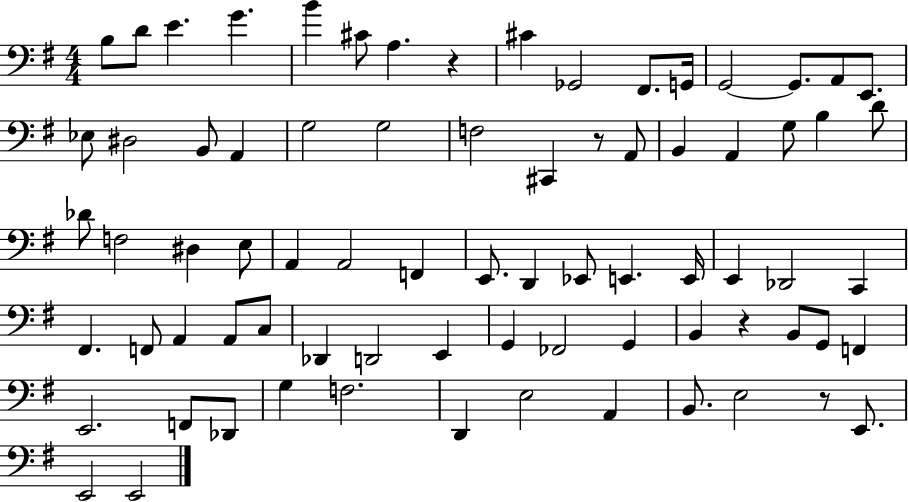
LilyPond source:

{
  \clef bass
  \numericTimeSignature
  \time 4/4
  \key g \major
  b8 d'8 e'4. g'4. | b'4 cis'8 a4. r4 | cis'4 ges,2 fis,8. g,16 | g,2~ g,8. a,8 e,8. | \break ees8 dis2 b,8 a,4 | g2 g2 | f2 cis,4 r8 a,8 | b,4 a,4 g8 b4 d'8 | \break des'8 f2 dis4 e8 | a,4 a,2 f,4 | e,8. d,4 ees,8 e,4. e,16 | e,4 des,2 c,4 | \break fis,4. f,8 a,4 a,8 c8 | des,4 d,2 e,4 | g,4 fes,2 g,4 | b,4 r4 b,8 g,8 f,4 | \break e,2. f,8 des,8 | g4 f2. | d,4 e2 a,4 | b,8. e2 r8 e,8. | \break e,2 e,2 | \bar "|."
}